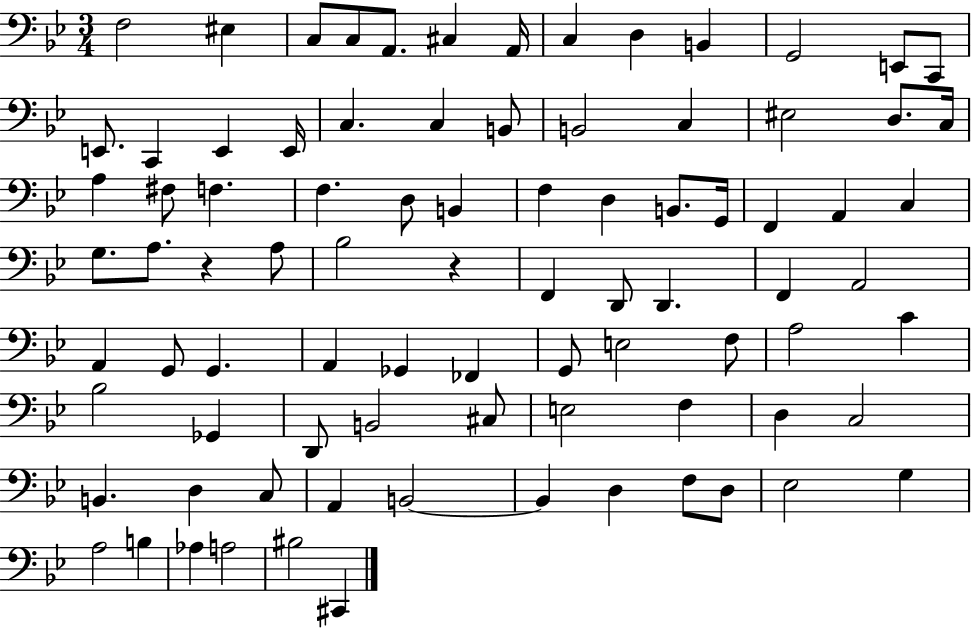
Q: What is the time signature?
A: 3/4